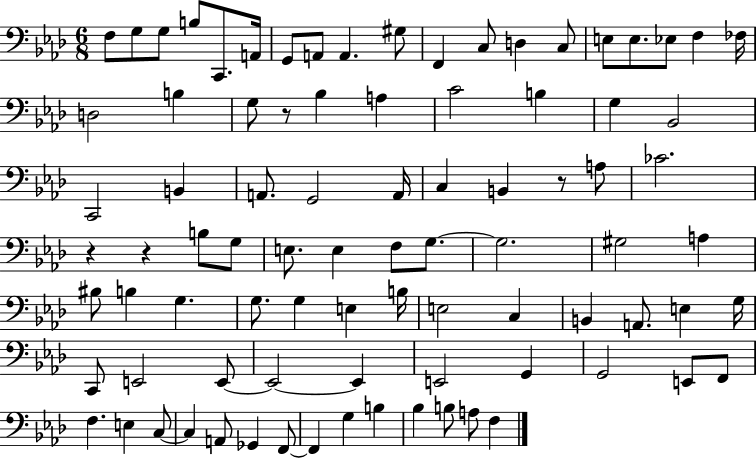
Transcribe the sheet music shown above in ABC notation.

X:1
T:
M:6/8
L:1/8
K:Ab clef=bass
F, G, G, =B, C,,3/2 =A,,/2 | G,, =A,, =A,,3 ^G, | F,,2 C, =D,2 C, | =E, =E,3/2 _E, F,2 _F,/2 |
=D,4 =B,2 | G, z B,2 =A,2 | C4 =B,2 | G,2 B,,4 |
C,,4 =B,,2 | =A,,3/2 G,,4 =A,,/2 | C,2 =B,,2 z =A, | _C6 |
z2 z2 =B, G, | =E,3/2 =E,2 F, G,3/2- | G,6 | ^G,4 =A,2 |
^B, =B,2 G,3 | G,3/2 G,2 =E,2 =B,/2 | =E,4 C,2 | =B,,2 =A,,3/2 =E,2 G,/2 |
C,, =E,,4 =E,,- | =E,,4- =E,,2 | =E,,4 G,,2 | G,,4 =E,, F,, |
F,3 =E,2 C,- | C,2 =A,, _G,,2 F,,- | F,,2 G,2 =B,2 | B,2 =B, =A, F,2 |]